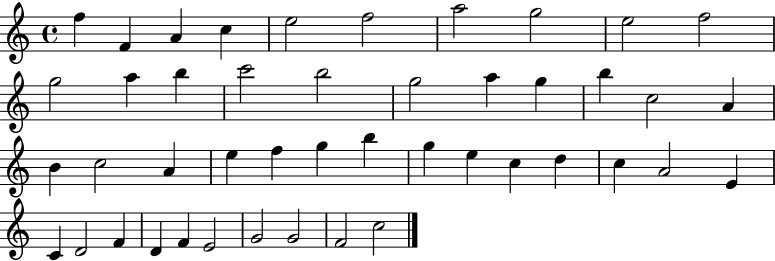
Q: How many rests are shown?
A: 0